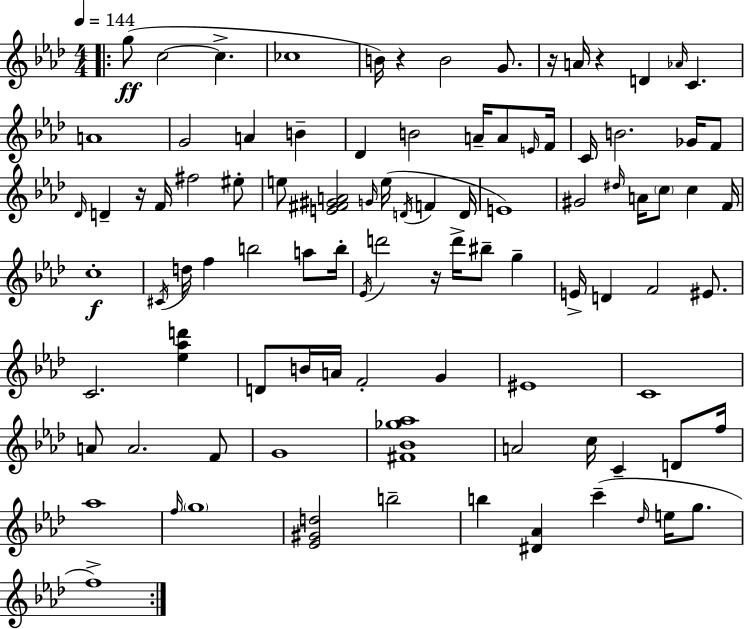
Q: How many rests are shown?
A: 5